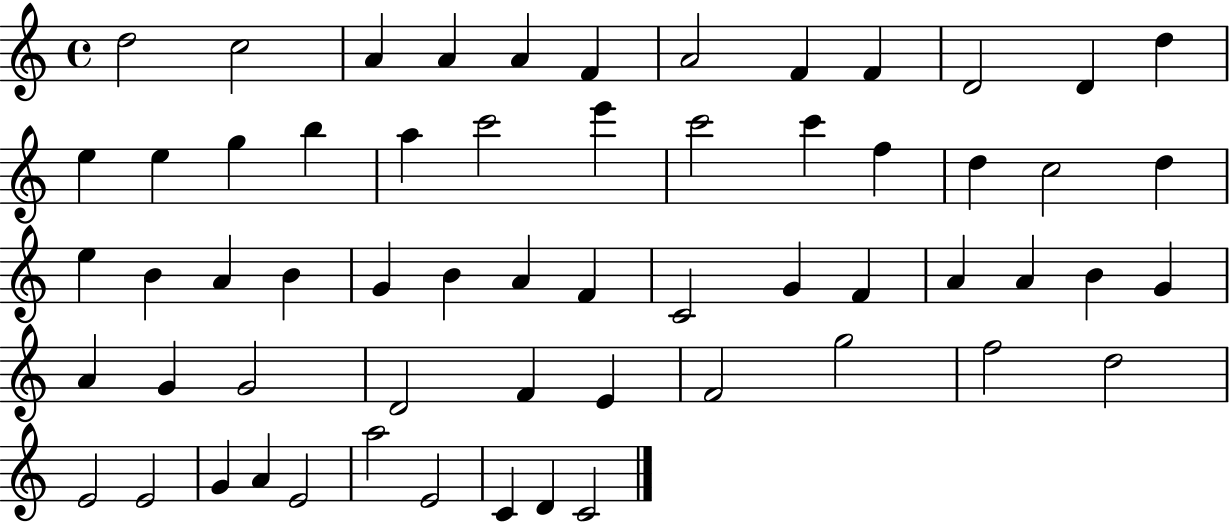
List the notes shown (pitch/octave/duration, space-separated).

D5/h C5/h A4/q A4/q A4/q F4/q A4/h F4/q F4/q D4/h D4/q D5/q E5/q E5/q G5/q B5/q A5/q C6/h E6/q C6/h C6/q F5/q D5/q C5/h D5/q E5/q B4/q A4/q B4/q G4/q B4/q A4/q F4/q C4/h G4/q F4/q A4/q A4/q B4/q G4/q A4/q G4/q G4/h D4/h F4/q E4/q F4/h G5/h F5/h D5/h E4/h E4/h G4/q A4/q E4/h A5/h E4/h C4/q D4/q C4/h